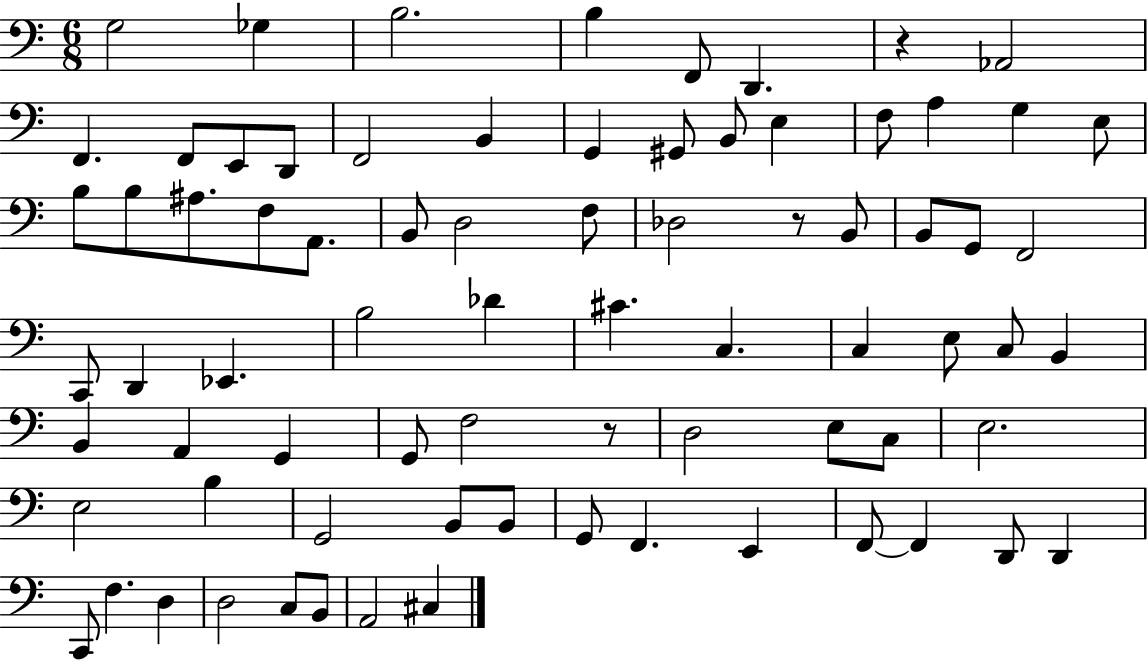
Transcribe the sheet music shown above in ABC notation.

X:1
T:
M:6/8
L:1/8
K:C clef=bass
G,4 _G,2 | B,6 | B,2 F,, D,,3 | z2 _A,,4 |
F,,3 F,, E,, D,, | F,,4 B,,2 | G,,2 ^G,, B,, E,2 | F, A,2 G,2 E, |
B, B, ^A,3/2 F, =A,,3/2 | B,, D,4 F, | _D,4 z B,, | B,, G,, F,,4 |
C,, D,,2 _E,,3 | B,4 _D2 | ^C3 =C,3 | C,2 E, C, B,,2 |
B,,2 A,,2 G,,2 | G,, F,4 z | D,4 E, C, | E,6 |
E,4 B,2 | G,,4 B,, B,, | G,, F,,3 E,,2 | F,,- F,,2 D,, D,,2 |
C,, F,3 D,2 | D,4 C, B,, | A,,4 ^C,2 |]